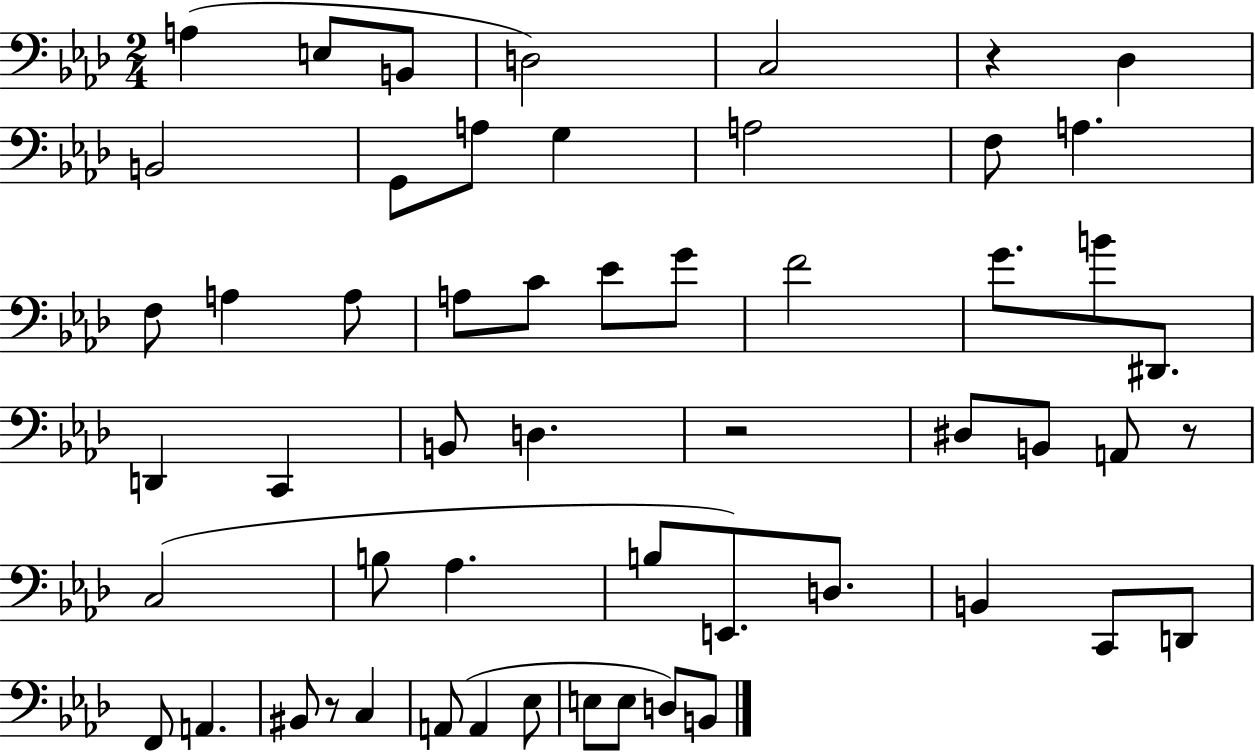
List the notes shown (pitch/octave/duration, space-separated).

A3/q E3/e B2/e D3/h C3/h R/q Db3/q B2/h G2/e A3/e G3/q A3/h F3/e A3/q. F3/e A3/q A3/e A3/e C4/e Eb4/e G4/e F4/h G4/e. B4/e D#2/e. D2/q C2/q B2/e D3/q. R/h D#3/e B2/e A2/e R/e C3/h B3/e Ab3/q. B3/e E2/e. D3/e. B2/q C2/e D2/e F2/e A2/q. B#2/e R/e C3/q A2/e A2/q Eb3/e E3/e E3/e D3/e B2/e